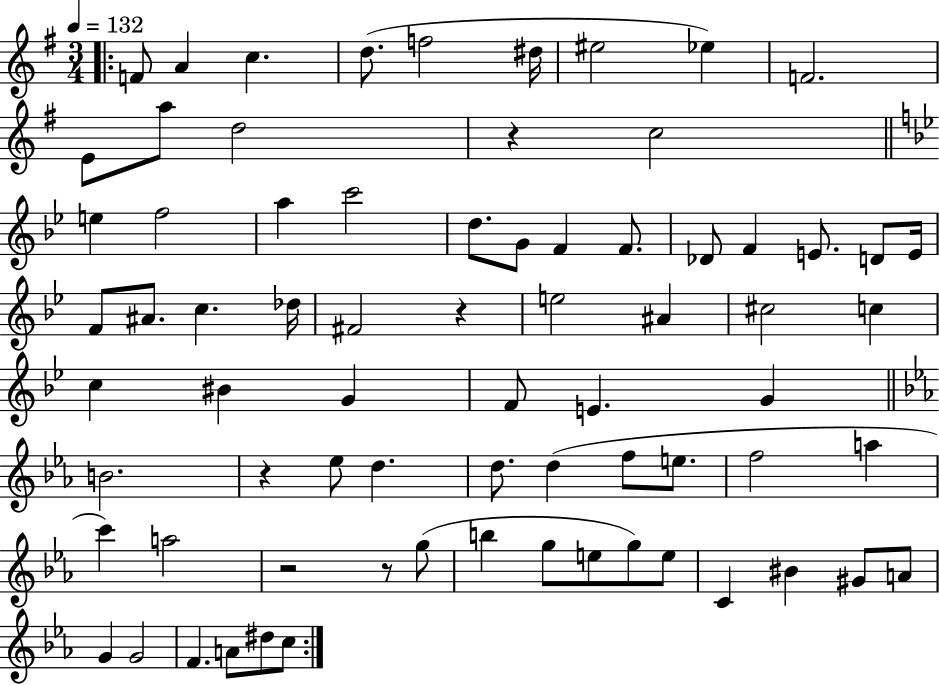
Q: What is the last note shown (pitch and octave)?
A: C5